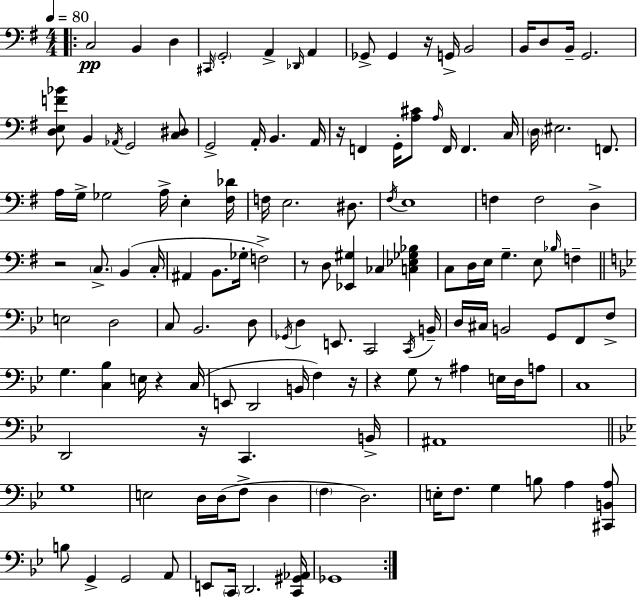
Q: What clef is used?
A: bass